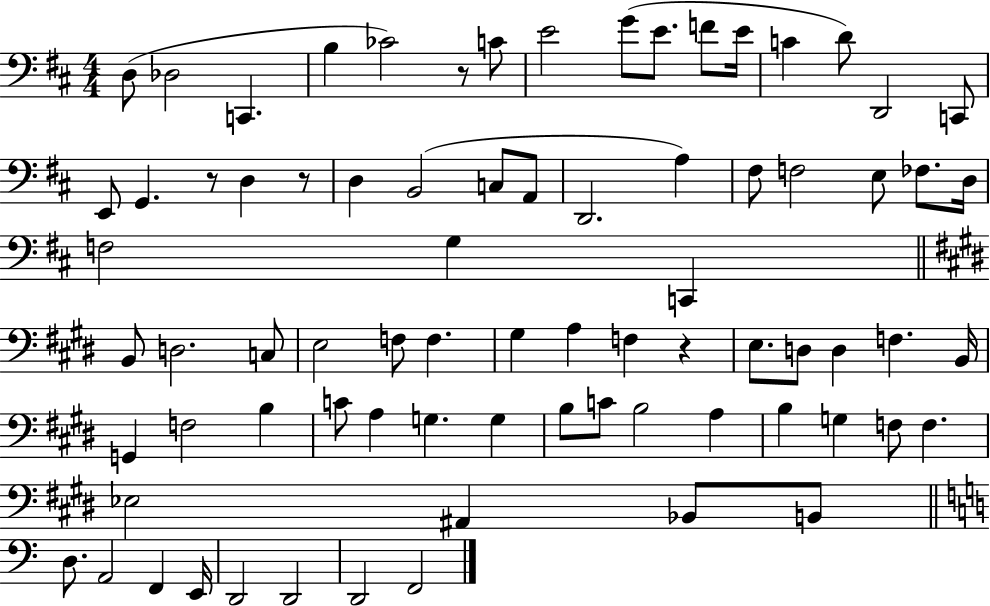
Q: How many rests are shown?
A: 4